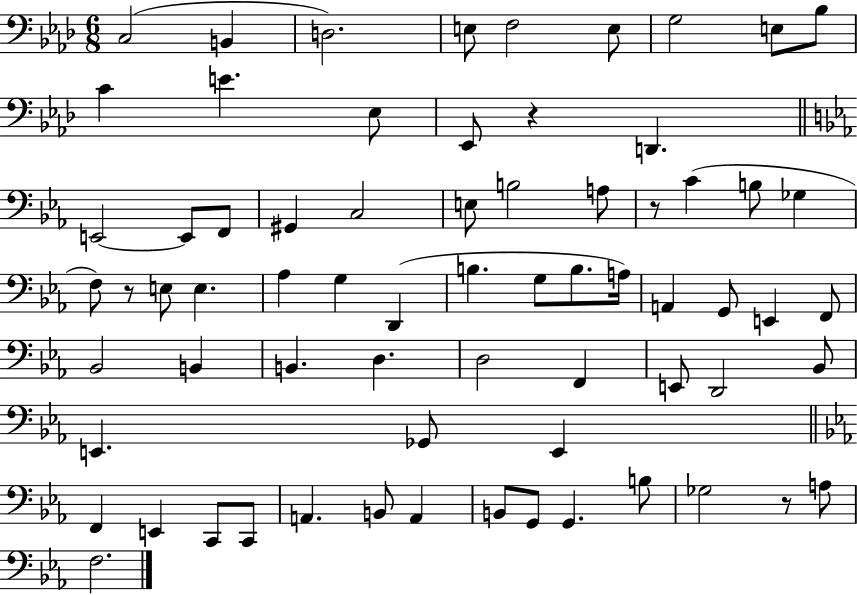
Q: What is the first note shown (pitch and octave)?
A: C3